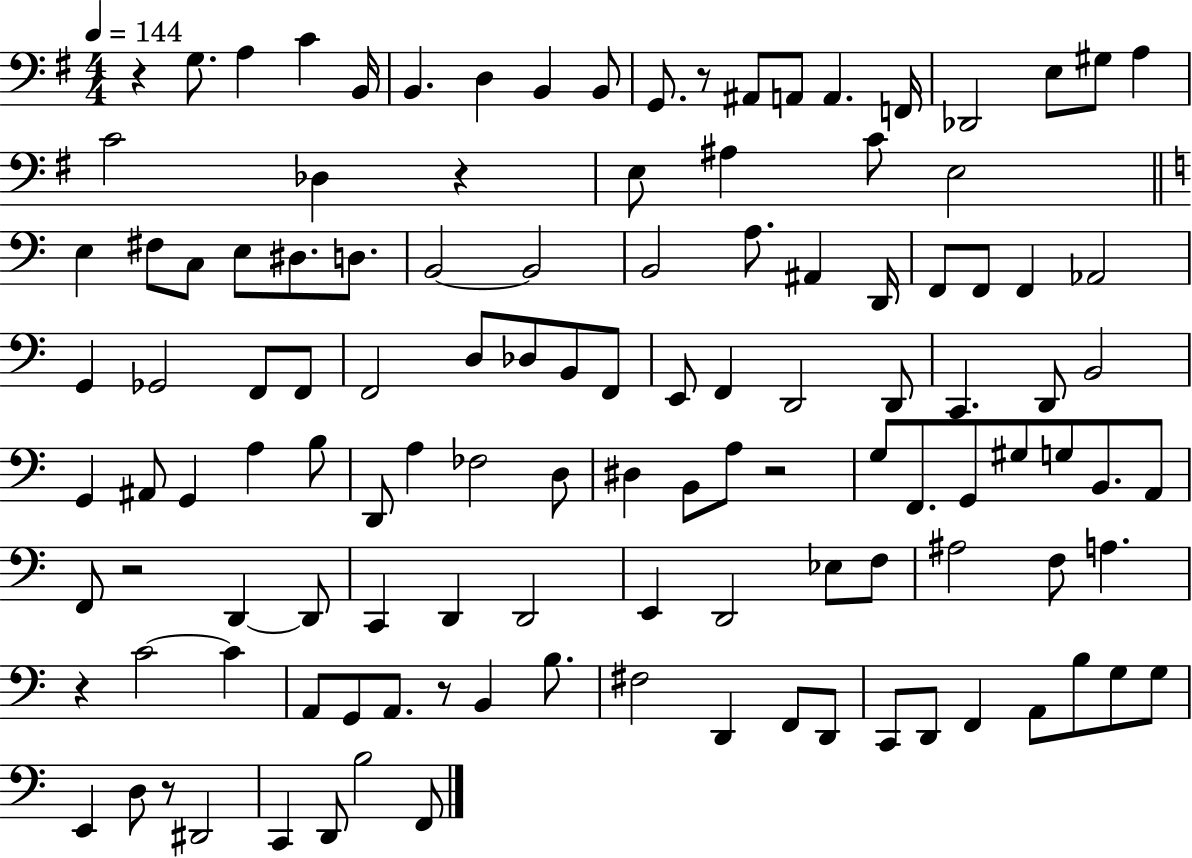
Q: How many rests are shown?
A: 8